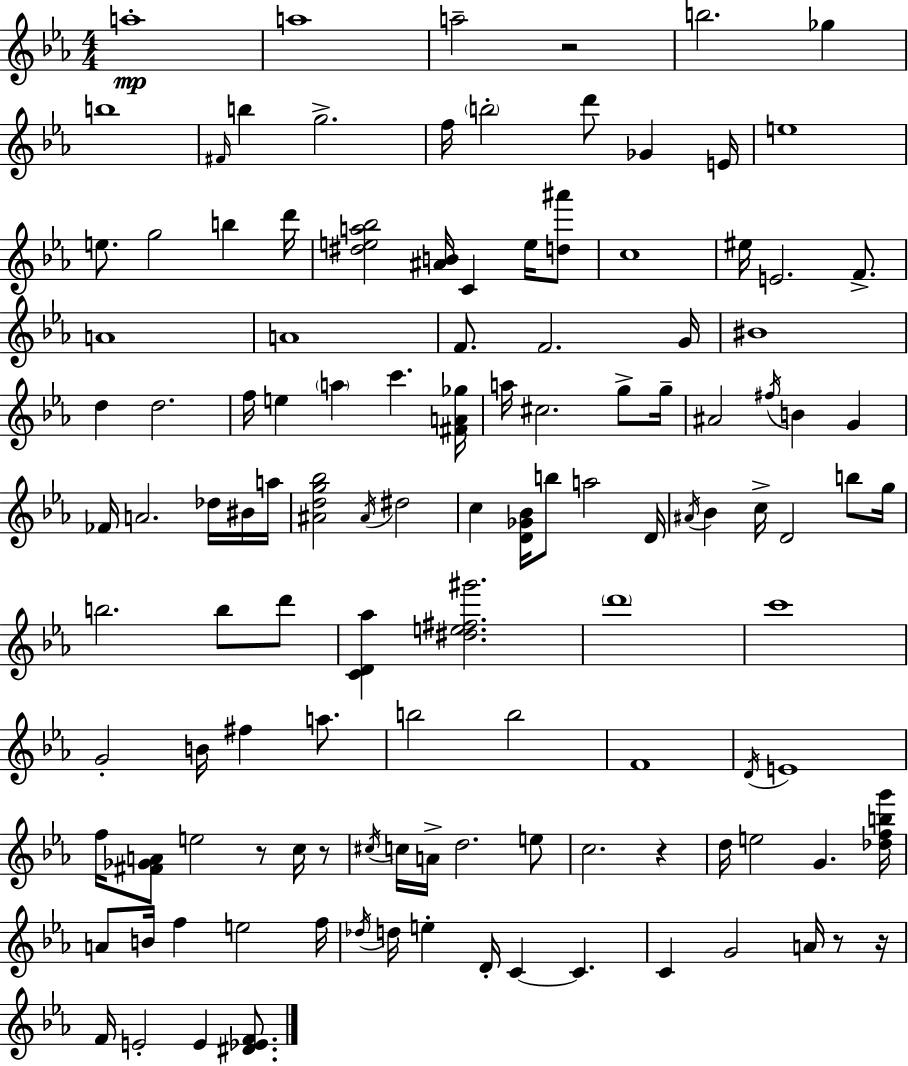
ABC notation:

X:1
T:
M:4/4
L:1/8
K:Cm
!mp!.=a8 | =a8 | !tenuto!=a4 z4 | =b6 _g2 |
=b8 | {^F/2} =b2 !accent!g6 | f/2 .=b4 d' _G2 =E/2 | =e8 |
=e3/2 g4 =b2 d'/2 | [^d=e=ab]4 [^A=B]/2 C2 =e/2 [=d^a'] | c8 | ^e/2 =E6 !accent!F3/2 |
=A8 | =A8 | F3/2 F6 G/2 | ^B8 |
d2 d6 | f/2 =e2 =a2 c'3 [^F=A_g]/2 | =a/2 ^c6 !accent!g !tenuto!g/2 | ^A4 {/^f/2} =B2 G2 |
_F/2 =A6 _d/2 ^B/2 =a/2 | [^Adgb]4 {/^A/2} ^d4 | c2 [D_GB]/2 =b =a4 D/2 | {/^A/2} B2 !accent!c/2 D4 =b g/2 |
=b6 =b d' | [CDa]2 [^d=e^f^g']6 | d'8 | c'8 |
.G4 =B/2 ^f2 =a3/2 | =b4 =b4 | F8 | {/D/2} =E8 |
f/2 [^F_G=A] =e4 z c/2 z | {/^c/2} =c/2 !accent!=A/2 d6 =e | c6 z2 | d/2 =e4 G3 [_df=bg']/2 |
=A =B/2 f2 =e4 f/2 | {/_d/2} =d/2 .=e2 .=D/2 C2- C3 | C2 G4 =A/2 z z/2 | F/2 .=E4 =E2 [^D_EF]3/2 |]